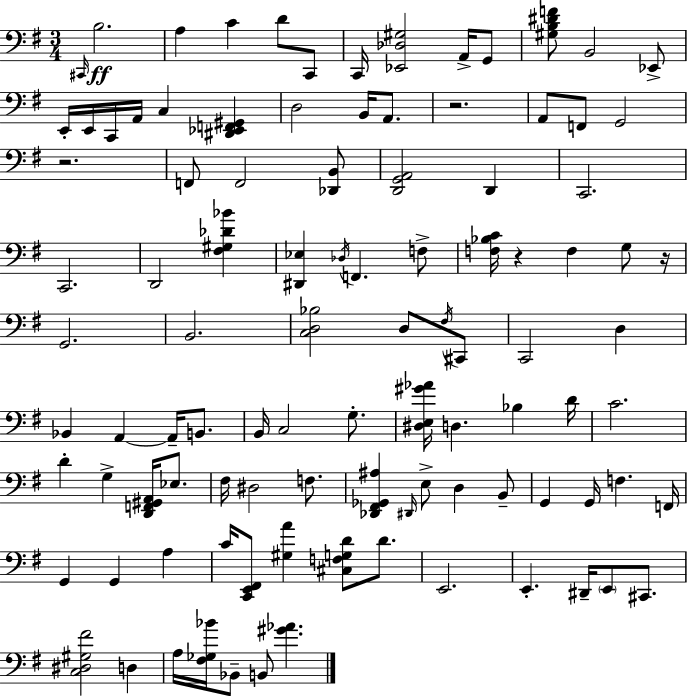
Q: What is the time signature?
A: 3/4